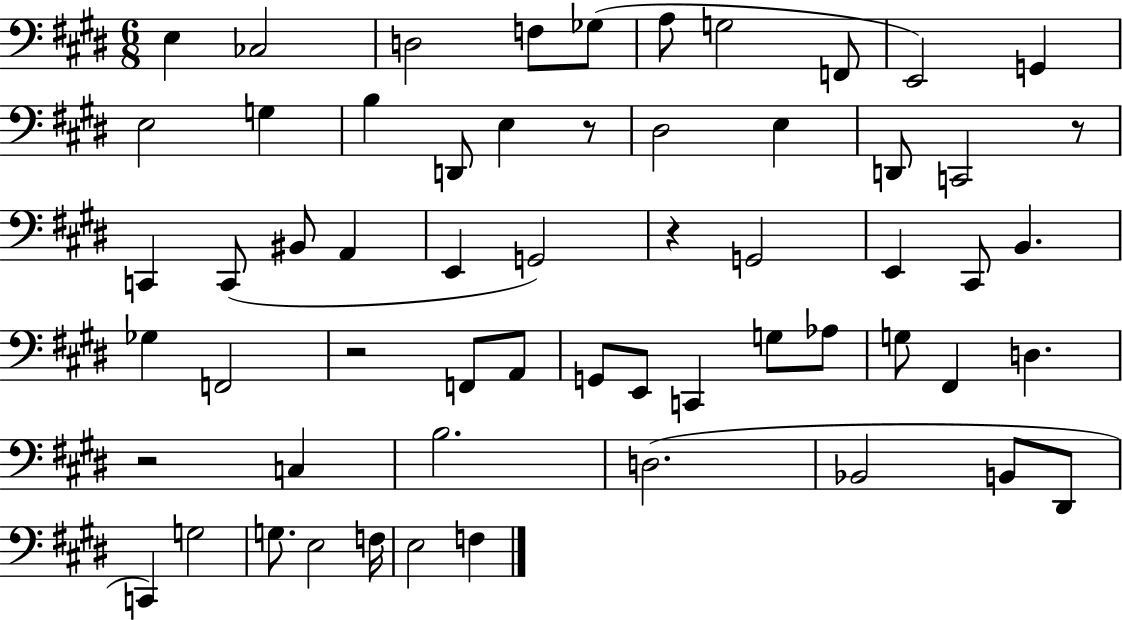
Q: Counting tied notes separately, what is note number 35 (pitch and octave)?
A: E2